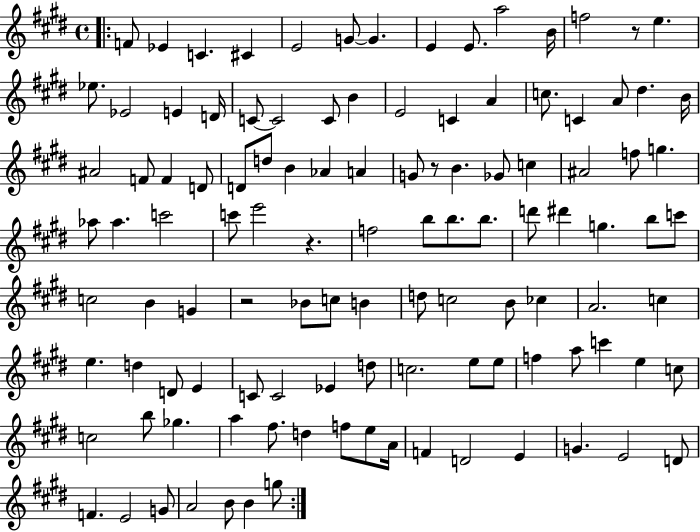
F4/e Eb4/q C4/q. C#4/q E4/h G4/e G4/q. E4/q E4/e. A5/h B4/s F5/h R/e E5/q. Eb5/e. Eb4/h E4/q D4/s C4/e C4/h C4/e B4/q E4/h C4/q A4/q C5/e. C4/q A4/e D#5/q. B4/s A#4/h F4/e F4/q D4/e D4/e D5/e B4/q Ab4/q A4/q G4/e R/e B4/q. Gb4/e C5/q A#4/h F5/e G5/q. Ab5/e Ab5/q. C6/h C6/e E6/h R/q. F5/h B5/e B5/e. B5/e. D6/e D#6/q G5/q. B5/e C6/e C5/h B4/q G4/q R/h Bb4/e C5/e B4/q D5/e C5/h B4/e Cb5/q A4/h. C5/q E5/q. D5/q D4/e E4/q C4/e C4/h Eb4/q D5/e C5/h. E5/e E5/e F5/q A5/e C6/q E5/q C5/e C5/h B5/e Gb5/q. A5/q F#5/e. D5/q F5/e E5/e A4/s F4/q D4/h E4/q G4/q. E4/h D4/e F4/q. E4/h G4/e A4/h B4/e B4/q G5/e